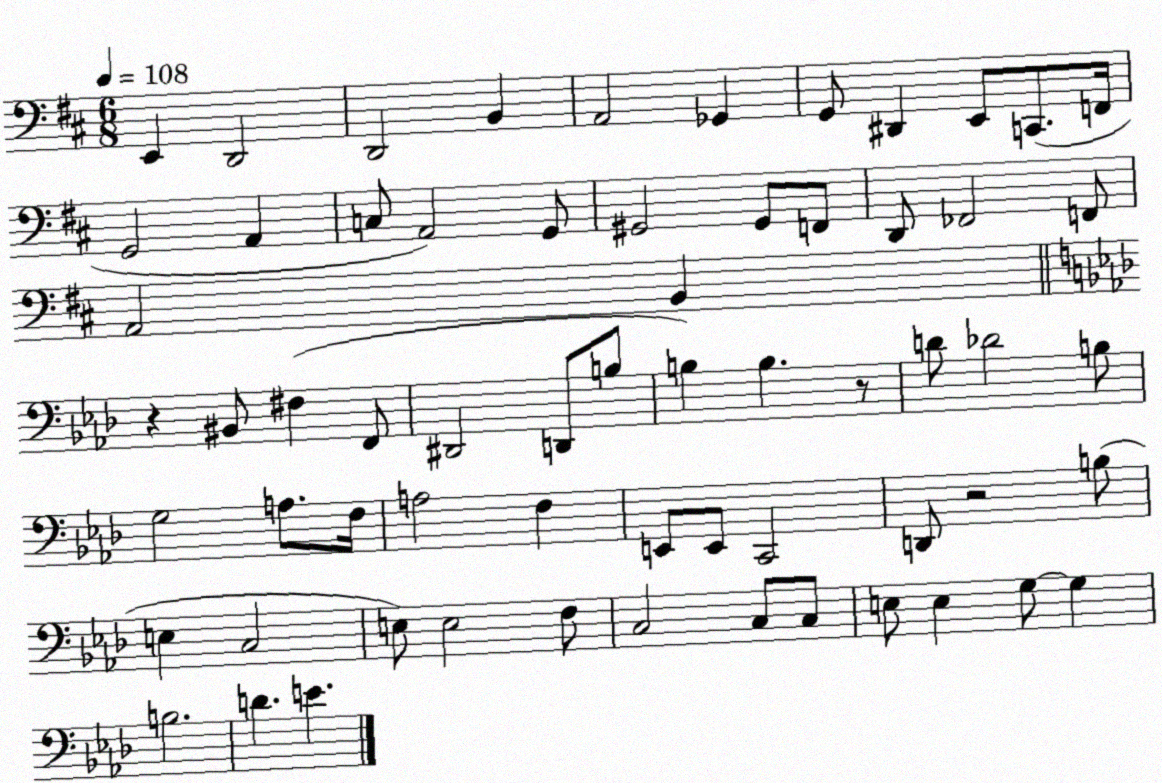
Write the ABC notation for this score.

X:1
T:
M:6/8
L:1/8
Q:1/4=108
K:D clef=bass
E,,2 D,,4 | D,,4 B,,2 | A,,4 _G,,2 | G,, ^D,,2 E,, (=C,,3/2 =F,,/2 |
G,,4 A,,2 | =C, A,,4) G,, | ^G,,4 ^G,, =F,, | D,, _F,,4 =F,, |
A,,4 B,,2 ||
K:Fm clef=bass
z2 ^B,, (^F,2 =F,, | ^D,,4 =D,, =B, | =B,2) =B,3 z | =D _D4 =B, |
G,4 =A,3/2 F,/2 | =A,4 F,2 | =E,, =E,, C,,4 | =D,, z4 (=B, |
=E,2 C,4 | =E,) =E,4 F, | C,4 C, C, | =E, =E,2 G,- G,2 |
=B,6 | =D3 =E3 |]